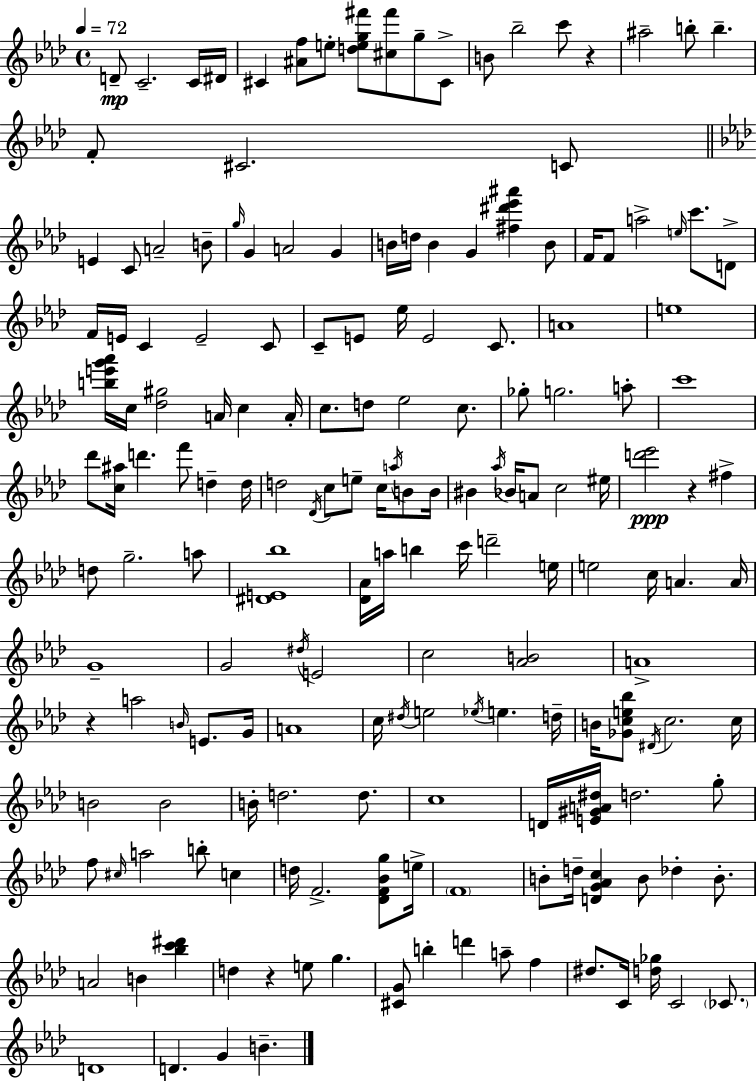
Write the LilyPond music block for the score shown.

{
  \clef treble
  \time 4/4
  \defaultTimeSignature
  \key f \minor
  \tempo 4 = 72
  d'8--\mp c'2.-- c'16 dis'16 | cis'4 <ais' f''>8 e''8-. <d'' e'' g'' fis'''>8 <cis'' fis'''>8 g''8-- cis'8-> | b'8 bes''2-- c'''8 r4 | ais''2-- b''8-. b''4.-- | \break f'8-. cis'2. c'8 | \bar "||" \break \key f \minor e'4 c'8 a'2-- b'8-- | \grace { g''16 } g'4 a'2 g'4 | b'16 d''16 b'4 g'4 <fis'' dis''' ees''' ais'''>4 b'8 | f'16 f'8 a''2-> \grace { e''16 } c'''8. d'8-> | \break f'16 e'16 c'4 e'2-- c'8 | c'8-- e'8 ees''16 e'2 c'8. | a'1 | e''1 | \break <b'' e''' g''' aes'''>16 c''16 <des'' gis''>2 a'16 c''4 a'16-. | c''8. d''8 ees''2 c''8. | ges''8-. g''2. a''8-. | c'''1 | \break des'''8 <c'' ais''>16 d'''4. f'''8 d''4-- d''16 | d''2 \acciaccatura { des'16 } c''8 e''8-- c''16 \acciaccatura { a''16 } b'8 b'16 | bis'4 \acciaccatura { aes''16 } bes'16 a'8 c''2 eis''16 | <d''' ees'''>2\ppp r4 fis''4-> | \break d''8 g''2.-- a''8 | <dis' e' bes''>1 | <des' aes'>16 a''16 b''4 c'''16 d'''2-- e''16 | e''2 c''16 a'4. a'16 | \break g'1-- | g'2 \acciaccatura { dis''16 } e'2 | c''2 <aes' b'>2 | a'1-> | \break r4 a''2 \grace { b'16 } e'8. g'16 | a'1 | c''16 \acciaccatura { dis''16 } e''2 \acciaccatura { ees''16 } e''4. d''16-- | b'16 <ges' c'' e'' bes''>8 \acciaccatura { dis'16 } c''2. c''16 | \break b'2 b'2 | b'16-. d''2. d''8. | c''1 | d'16 <e' gis' a' dis''>16 d''2. g''8-. | \break f''8 \grace { cis''16 } a''2 b''8-. c''4 | d''16 f'2.-> <des' f' bes' g''>8 e''16-> | \parenthesize f'1 | b'8-. d''16-- <d' g' aes' c''>4 b'8 des''4-. b'8.-. | \break a'2 b'4 <bes'' c''' dis'''>4 | d''4 r4 e''8 g''4. | <cis' g'>8 b''4-. d'''4 a''8-- f''4 | dis''8. c'16 <d'' ges''>16 c'2 \parenthesize ces'8. | \break d'1 | d'4. g'4 b'4.-- | \bar "|."
}